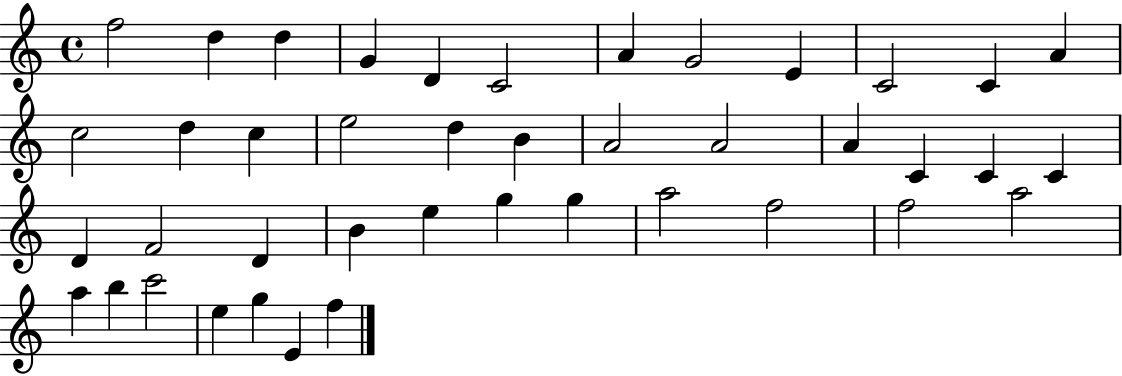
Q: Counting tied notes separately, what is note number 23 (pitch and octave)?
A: C4